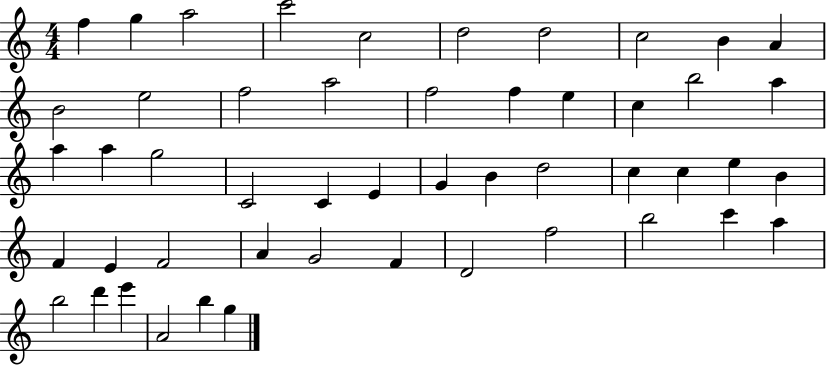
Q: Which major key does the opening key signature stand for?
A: C major